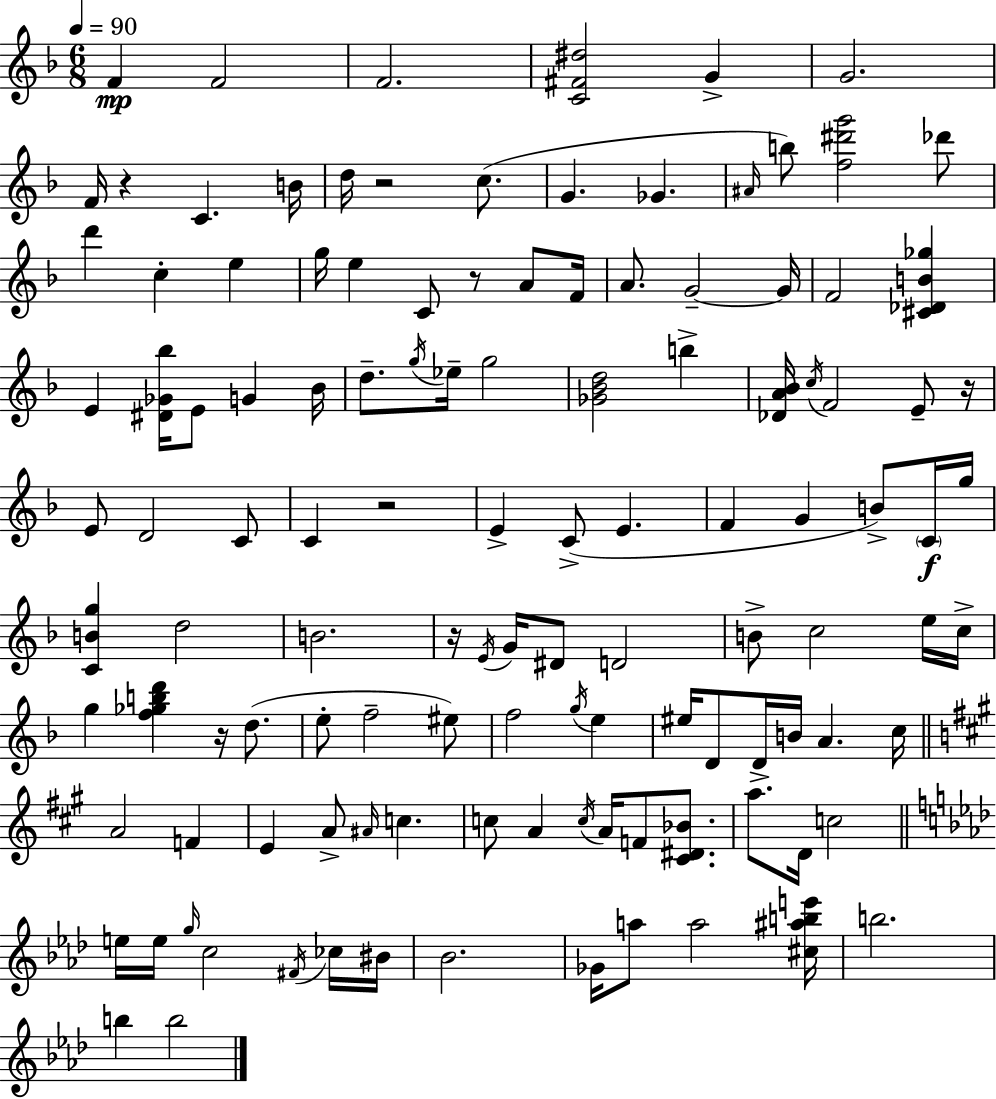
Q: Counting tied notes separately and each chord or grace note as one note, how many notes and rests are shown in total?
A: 120